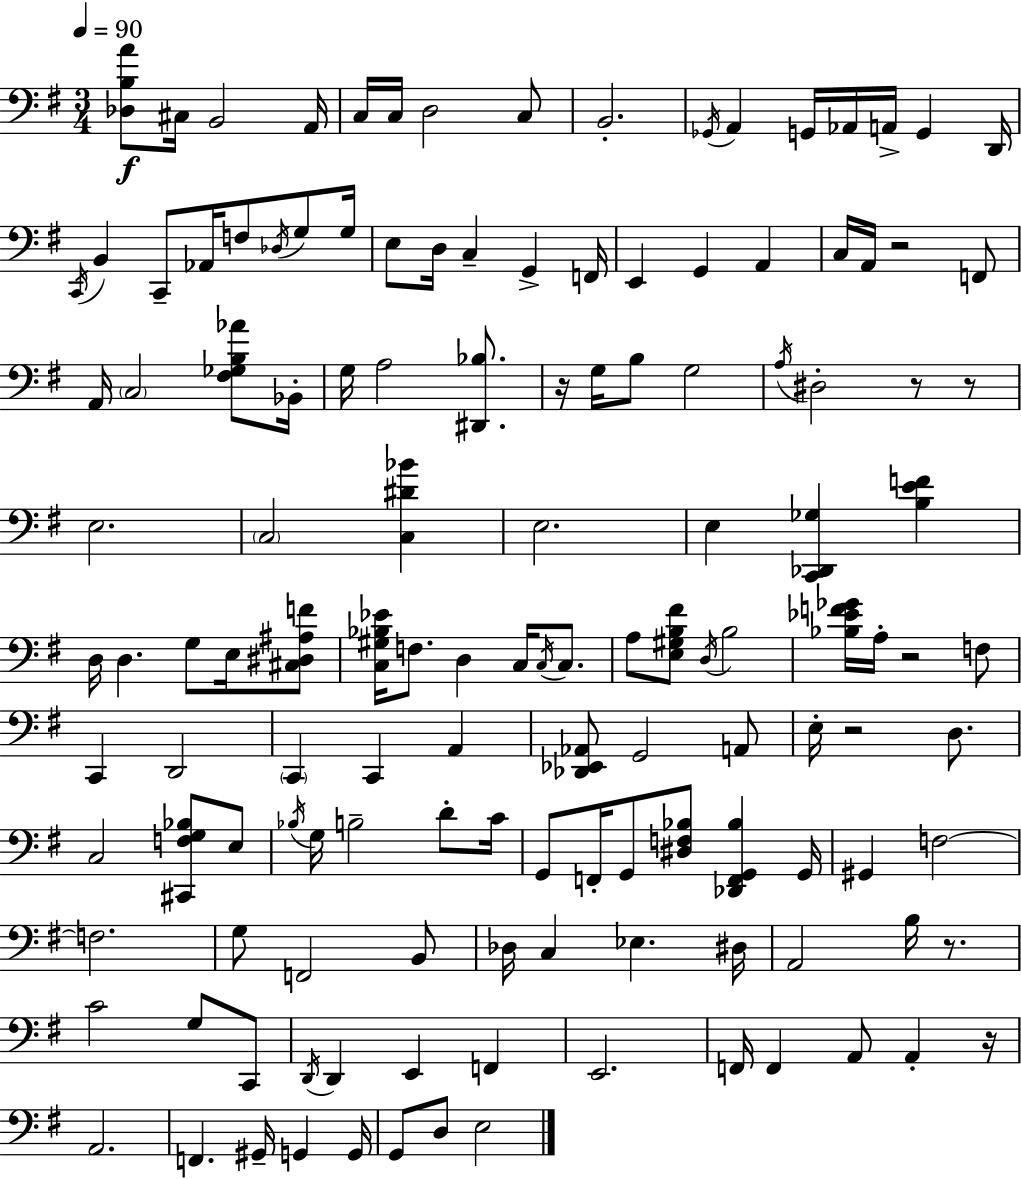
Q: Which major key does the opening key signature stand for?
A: G major